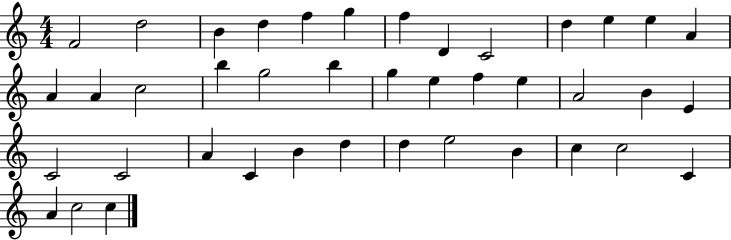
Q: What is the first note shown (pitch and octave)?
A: F4